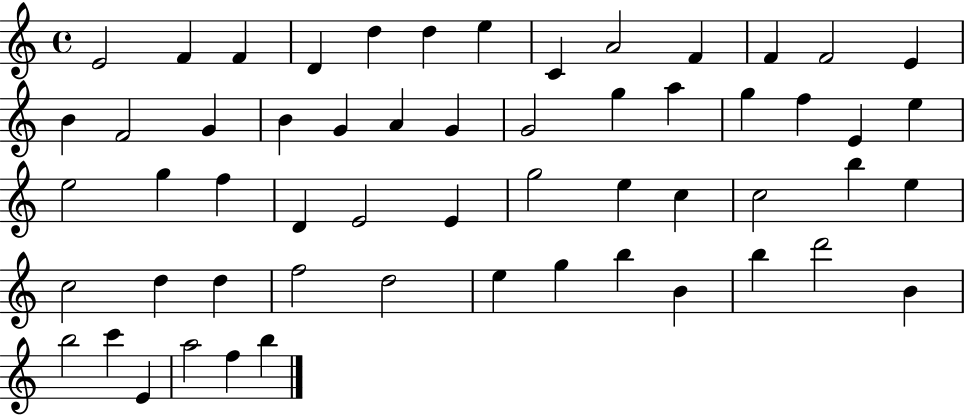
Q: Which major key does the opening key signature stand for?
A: C major